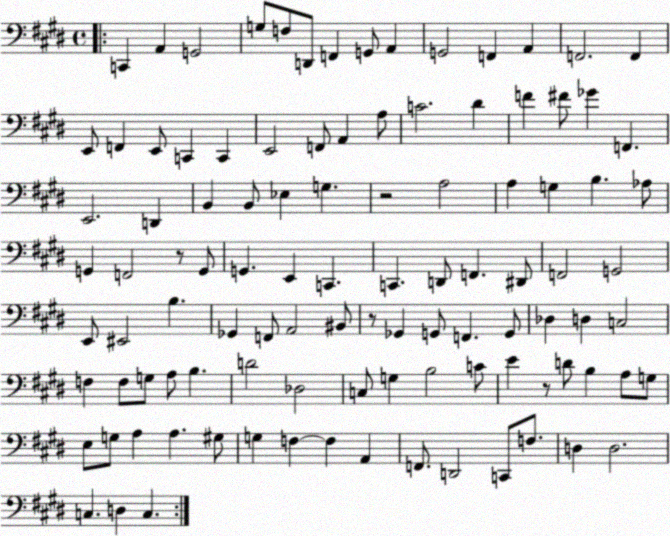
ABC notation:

X:1
T:
M:C
L:1/8
K:E clef=bass
|: =C,,2 A,,2 =G,,4 | =G, =F, =D,, =F,,2 =G,, A,,2 | =G,,4 =F,,2 A,,2 | =F,,6 =F,,2 |
E,, =F,,2 E,, =C,,2 =C,,2 | E,,4 =F,, A,,2 A, | =C6 D2 | =F2 ^F _G2 =F,,3 |
E,,6 =D,,2 | B,,2 B,, _E,2 =G,3 | z4 A,4 | A,2 =G,2 B,3 _A, |
=G,,2 =F,,4 z =G,, | =G,,3 E,,2 =C,,3 | =C,,3 =D,, =F,,3 ^D,, | =F,,4 =G,,4 |
E,, ^E,,4 B,3 | _G,,2 =F,, A,,4 ^B,, | z _G,,2 =G,, =F,,3 =G,, | _D,2 =D,2 =C,4 |
=F,2 =F, =G, A, B,3 | =D4 _D,4 | =C, =G,2 B,4 =C | E2 z =D B,2 A, =G, |
E, =G, A,2 A,3 ^G, | =G,2 =F,2- =F,2 A,,2 | =F,,3/2 =D,,4 =C,, =F,3/2 | =D,2 =D,6 |
=C,3 =D,2 =C,3 :|